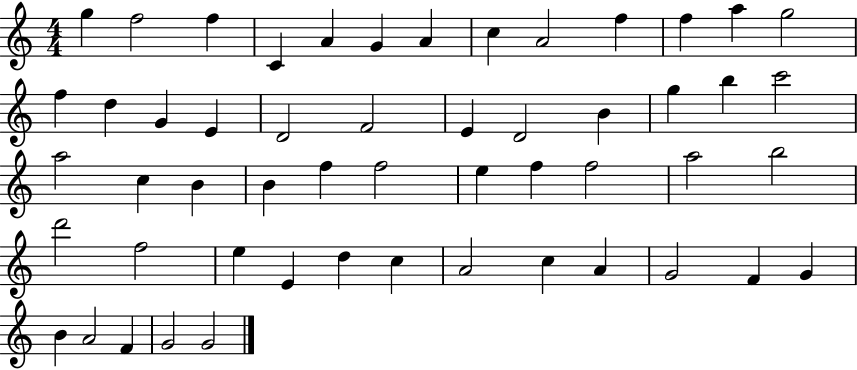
{
  \clef treble
  \numericTimeSignature
  \time 4/4
  \key c \major
  g''4 f''2 f''4 | c'4 a'4 g'4 a'4 | c''4 a'2 f''4 | f''4 a''4 g''2 | \break f''4 d''4 g'4 e'4 | d'2 f'2 | e'4 d'2 b'4 | g''4 b''4 c'''2 | \break a''2 c''4 b'4 | b'4 f''4 f''2 | e''4 f''4 f''2 | a''2 b''2 | \break d'''2 f''2 | e''4 e'4 d''4 c''4 | a'2 c''4 a'4 | g'2 f'4 g'4 | \break b'4 a'2 f'4 | g'2 g'2 | \bar "|."
}